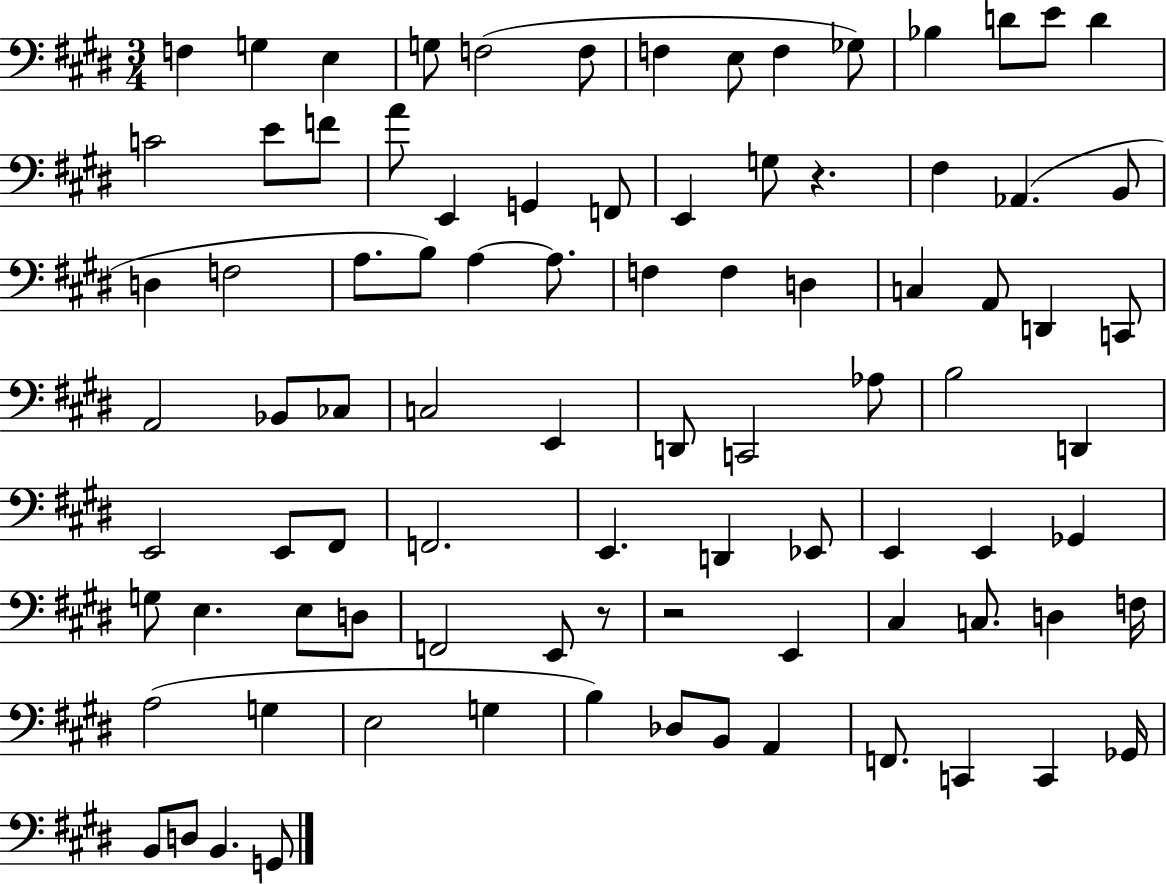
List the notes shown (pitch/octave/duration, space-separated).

F3/q G3/q E3/q G3/e F3/h F3/e F3/q E3/e F3/q Gb3/e Bb3/q D4/e E4/e D4/q C4/h E4/e F4/e A4/e E2/q G2/q F2/e E2/q G3/e R/q. F#3/q Ab2/q. B2/e D3/q F3/h A3/e. B3/e A3/q A3/e. F3/q F3/q D3/q C3/q A2/e D2/q C2/e A2/h Bb2/e Cb3/e C3/h E2/q D2/e C2/h Ab3/e B3/h D2/q E2/h E2/e F#2/e F2/h. E2/q. D2/q Eb2/e E2/q E2/q Gb2/q G3/e E3/q. E3/e D3/e F2/h E2/e R/e R/h E2/q C#3/q C3/e. D3/q F3/s A3/h G3/q E3/h G3/q B3/q Db3/e B2/e A2/q F2/e. C2/q C2/q Gb2/s B2/e D3/e B2/q. G2/e